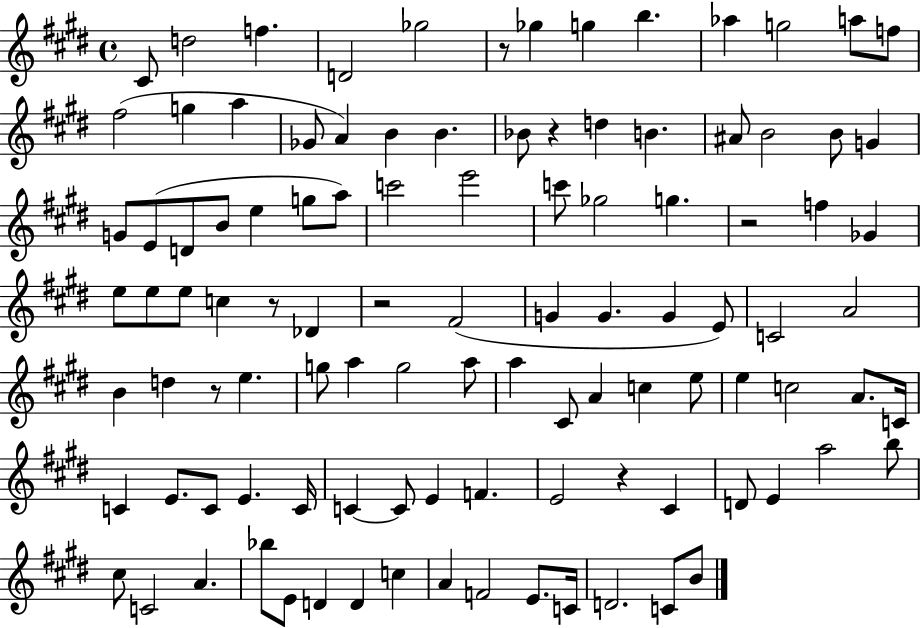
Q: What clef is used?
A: treble